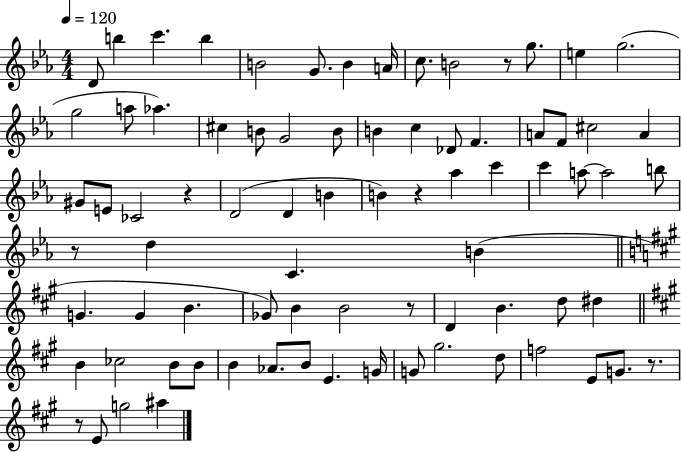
{
  \clef treble
  \numericTimeSignature
  \time 4/4
  \key ees \major
  \tempo 4 = 120
  d'8 b''4 c'''4. b''4 | b'2 g'8. b'4 a'16 | c''8. b'2 r8 g''8. | e''4 g''2.( | \break g''2 a''8 aes''4.) | cis''4 b'8 g'2 b'8 | b'4 c''4 des'8 f'4. | a'8 f'8 cis''2 a'4 | \break gis'8 e'8 ces'2 r4 | d'2( d'4 b'4 | b'4) r4 aes''4 c'''4 | c'''4 a''8~ a''2 b''8 | \break r8 d''4 c'4. b'4( | \bar "||" \break \key a \major g'4. g'4 b'4. | ges'8) b'4 b'2 r8 | d'4 b'4. d''8 dis''4 | \bar "||" \break \key a \major b'4 ces''2 b'8 b'8 | b'4 aes'8. b'8 e'4. g'16 | g'8 gis''2. d''8 | f''2 e'8 g'8. r8. | \break r8 e'8 g''2 ais''4 | \bar "|."
}